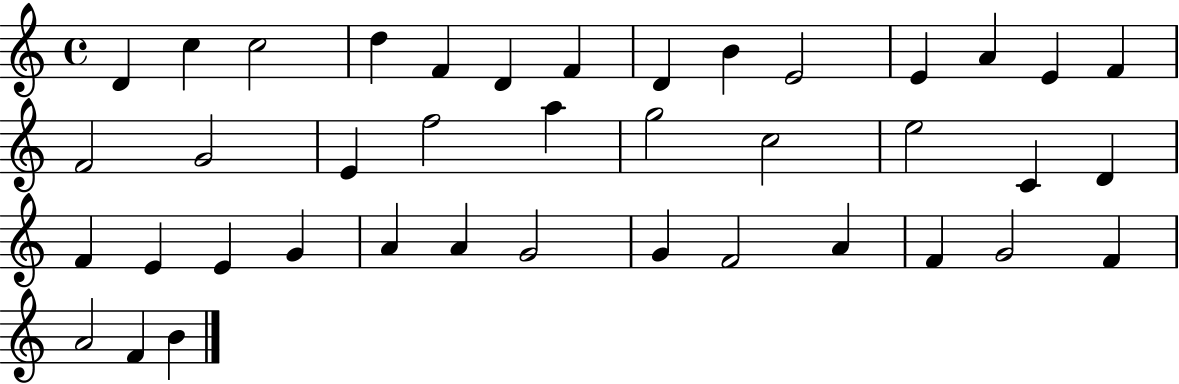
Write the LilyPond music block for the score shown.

{
  \clef treble
  \time 4/4
  \defaultTimeSignature
  \key c \major
  d'4 c''4 c''2 | d''4 f'4 d'4 f'4 | d'4 b'4 e'2 | e'4 a'4 e'4 f'4 | \break f'2 g'2 | e'4 f''2 a''4 | g''2 c''2 | e''2 c'4 d'4 | \break f'4 e'4 e'4 g'4 | a'4 a'4 g'2 | g'4 f'2 a'4 | f'4 g'2 f'4 | \break a'2 f'4 b'4 | \bar "|."
}